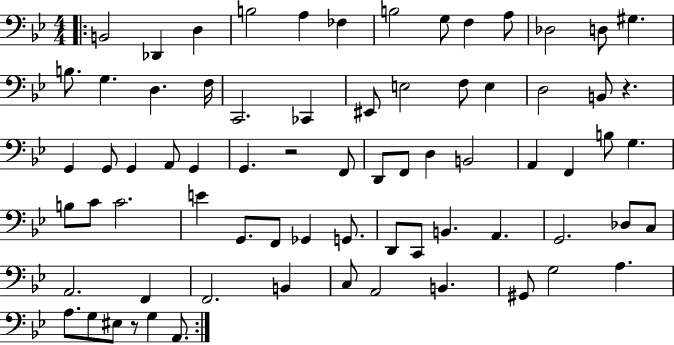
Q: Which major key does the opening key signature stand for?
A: Bb major